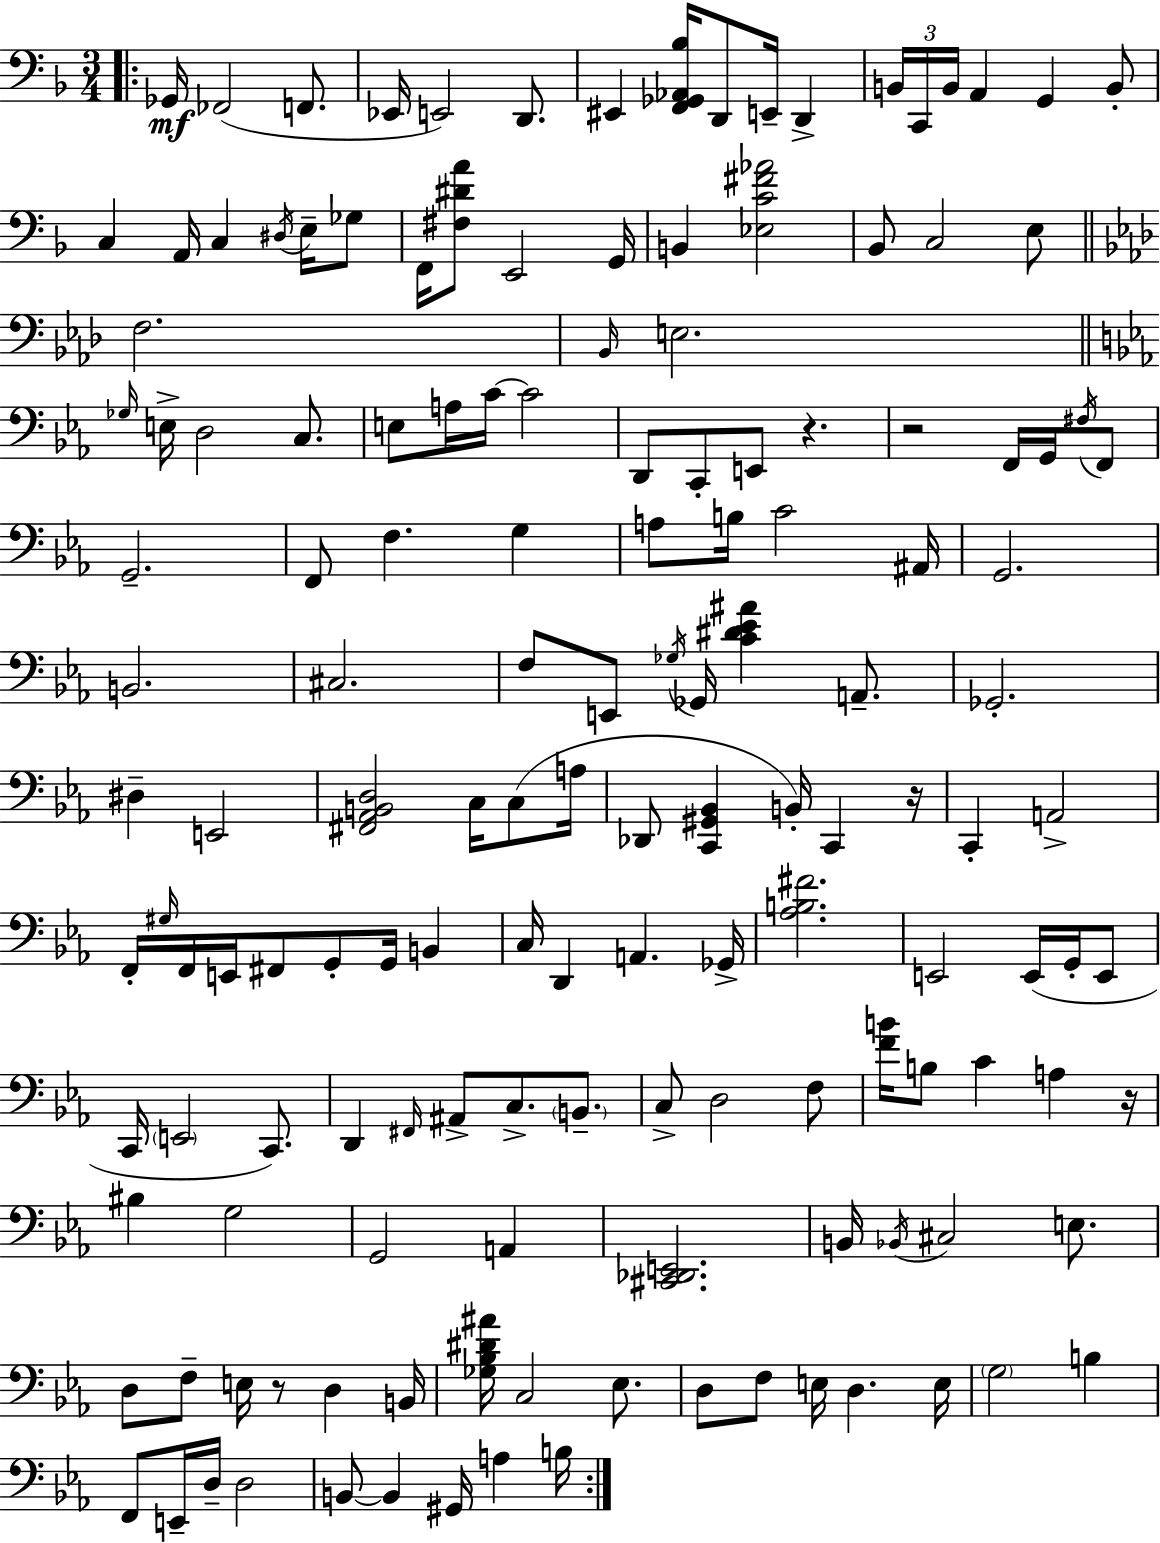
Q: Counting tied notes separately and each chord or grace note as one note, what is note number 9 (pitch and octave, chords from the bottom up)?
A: D2